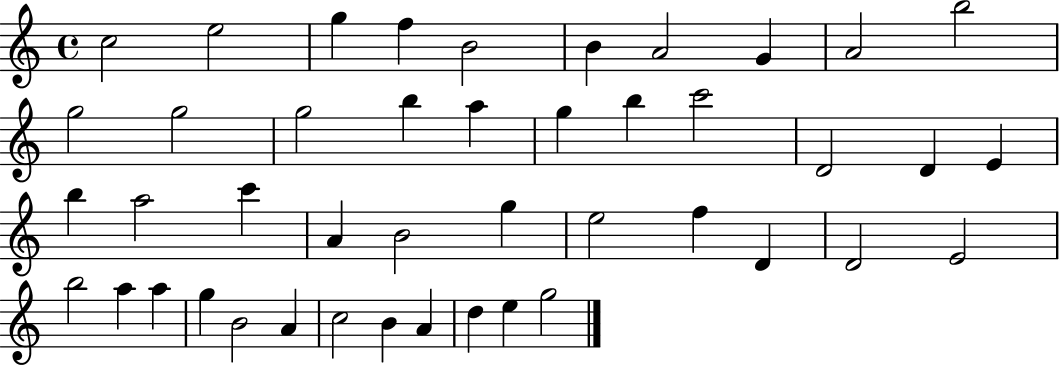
{
  \clef treble
  \time 4/4
  \defaultTimeSignature
  \key c \major
  c''2 e''2 | g''4 f''4 b'2 | b'4 a'2 g'4 | a'2 b''2 | \break g''2 g''2 | g''2 b''4 a''4 | g''4 b''4 c'''2 | d'2 d'4 e'4 | \break b''4 a''2 c'''4 | a'4 b'2 g''4 | e''2 f''4 d'4 | d'2 e'2 | \break b''2 a''4 a''4 | g''4 b'2 a'4 | c''2 b'4 a'4 | d''4 e''4 g''2 | \break \bar "|."
}